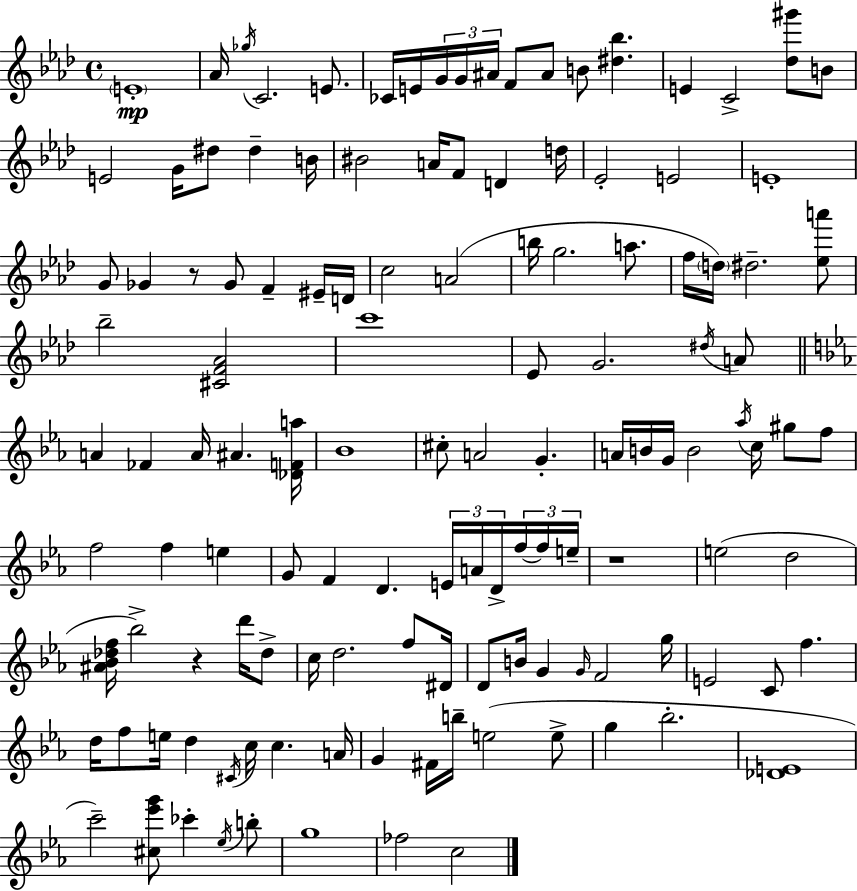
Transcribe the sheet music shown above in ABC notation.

X:1
T:
M:C
L:1/8
K:Fm
!mp!.=E8 | A/2 {/_g/2} C6 =E3/2 | _C/2 =E/2 (3G/2 G/2 ^A/2 F ^A =B [^d_b]3 | =E2 !accent!C4 [d^g'] =B |
=E4 G/2 ^d !tenuto!^d2 =B/2 | ^B4 =A/2 F =D2 =d/2 | .E4 =E4 | .=E8 |
G _G2 z _G !tenuto!F2 !tenuto!^E/2 =D/2 | c4 (=A4 | =b/2 g6 =a3/2 | f/2 =d/2) !tenuto!^d6 [e=a'] |
!tenuto!b4 [^CFA]4 | c'8 | E G6 {/^d/2} =A ||
K:Eb
=A2 _F2 =A/2 ^A3 [_D=F=a]/2 | B8 | .^c =A4 .G3 | =A/2 =B/2 G/2 =B4 {/_a/2} c/2 ^g f |
f4 f2 =e2 | G F2 D3 (3=E/2 =A/2 !accent!D/2 (3f/2- f/2 !tenuto!=e/2 | z8 | (=e4 d4 |
[^AB_df]/2 !accent!b4) z2 =d'/2 !accent!_d | c/2 d6 f ^D/2 | D =B/2 G2 {G/2} F4 g/2 | =E4 C f3 |
d/2 f =e/2 d2 {/^C/2} =c/2 =c3 =A/2 | G2 ^F/2 !tenuto!=b/2 (=e4 !accent!=e | g2 .b6 | [_D=E]8 |
!tenuto!c'4) [^ce'g'] ._c'2 {/e/2} .=b | g8 | _f4 c4 |]